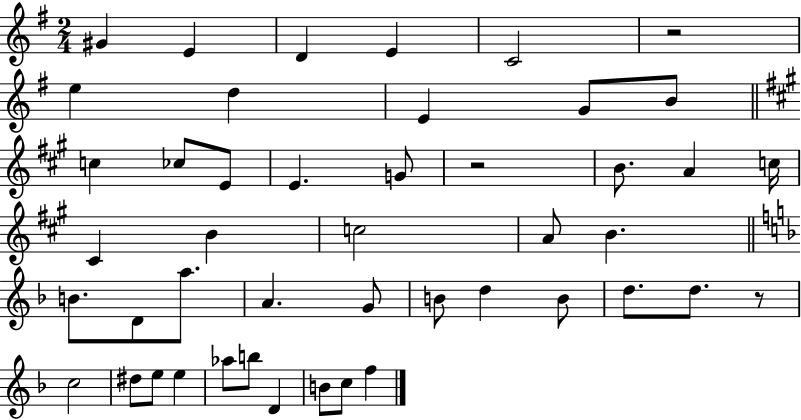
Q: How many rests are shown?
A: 3